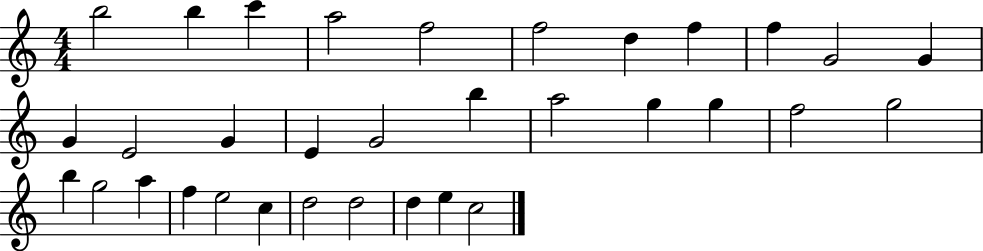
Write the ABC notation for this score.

X:1
T:
M:4/4
L:1/8
K:C
b4 b2 c'2 | a4 f4 | f4 d2 f2 | f2 G4 G2 |
G2 E4 G2 | E2 G4 b2 | a4 g2 g2 | f4 g4 |
b2 g4 a2 | f2 e4 c2 | d4 d4 | d2 e2 c4 |]